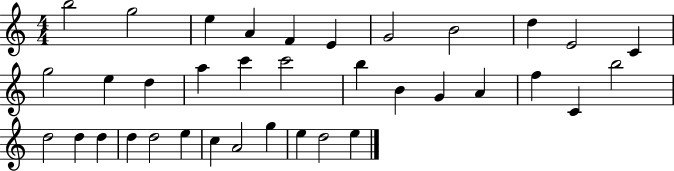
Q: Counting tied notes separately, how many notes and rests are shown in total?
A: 36